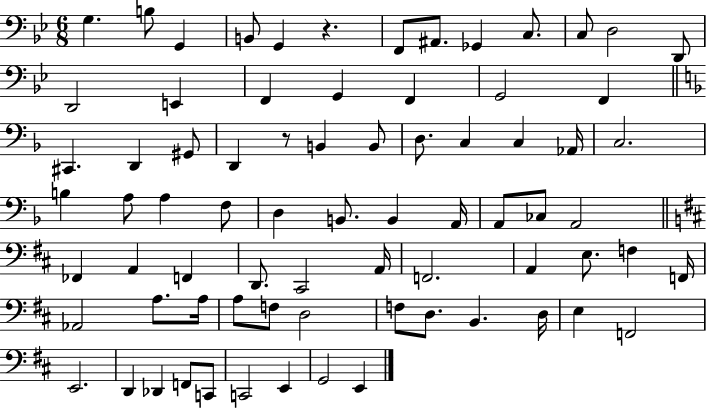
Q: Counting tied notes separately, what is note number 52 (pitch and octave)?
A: F2